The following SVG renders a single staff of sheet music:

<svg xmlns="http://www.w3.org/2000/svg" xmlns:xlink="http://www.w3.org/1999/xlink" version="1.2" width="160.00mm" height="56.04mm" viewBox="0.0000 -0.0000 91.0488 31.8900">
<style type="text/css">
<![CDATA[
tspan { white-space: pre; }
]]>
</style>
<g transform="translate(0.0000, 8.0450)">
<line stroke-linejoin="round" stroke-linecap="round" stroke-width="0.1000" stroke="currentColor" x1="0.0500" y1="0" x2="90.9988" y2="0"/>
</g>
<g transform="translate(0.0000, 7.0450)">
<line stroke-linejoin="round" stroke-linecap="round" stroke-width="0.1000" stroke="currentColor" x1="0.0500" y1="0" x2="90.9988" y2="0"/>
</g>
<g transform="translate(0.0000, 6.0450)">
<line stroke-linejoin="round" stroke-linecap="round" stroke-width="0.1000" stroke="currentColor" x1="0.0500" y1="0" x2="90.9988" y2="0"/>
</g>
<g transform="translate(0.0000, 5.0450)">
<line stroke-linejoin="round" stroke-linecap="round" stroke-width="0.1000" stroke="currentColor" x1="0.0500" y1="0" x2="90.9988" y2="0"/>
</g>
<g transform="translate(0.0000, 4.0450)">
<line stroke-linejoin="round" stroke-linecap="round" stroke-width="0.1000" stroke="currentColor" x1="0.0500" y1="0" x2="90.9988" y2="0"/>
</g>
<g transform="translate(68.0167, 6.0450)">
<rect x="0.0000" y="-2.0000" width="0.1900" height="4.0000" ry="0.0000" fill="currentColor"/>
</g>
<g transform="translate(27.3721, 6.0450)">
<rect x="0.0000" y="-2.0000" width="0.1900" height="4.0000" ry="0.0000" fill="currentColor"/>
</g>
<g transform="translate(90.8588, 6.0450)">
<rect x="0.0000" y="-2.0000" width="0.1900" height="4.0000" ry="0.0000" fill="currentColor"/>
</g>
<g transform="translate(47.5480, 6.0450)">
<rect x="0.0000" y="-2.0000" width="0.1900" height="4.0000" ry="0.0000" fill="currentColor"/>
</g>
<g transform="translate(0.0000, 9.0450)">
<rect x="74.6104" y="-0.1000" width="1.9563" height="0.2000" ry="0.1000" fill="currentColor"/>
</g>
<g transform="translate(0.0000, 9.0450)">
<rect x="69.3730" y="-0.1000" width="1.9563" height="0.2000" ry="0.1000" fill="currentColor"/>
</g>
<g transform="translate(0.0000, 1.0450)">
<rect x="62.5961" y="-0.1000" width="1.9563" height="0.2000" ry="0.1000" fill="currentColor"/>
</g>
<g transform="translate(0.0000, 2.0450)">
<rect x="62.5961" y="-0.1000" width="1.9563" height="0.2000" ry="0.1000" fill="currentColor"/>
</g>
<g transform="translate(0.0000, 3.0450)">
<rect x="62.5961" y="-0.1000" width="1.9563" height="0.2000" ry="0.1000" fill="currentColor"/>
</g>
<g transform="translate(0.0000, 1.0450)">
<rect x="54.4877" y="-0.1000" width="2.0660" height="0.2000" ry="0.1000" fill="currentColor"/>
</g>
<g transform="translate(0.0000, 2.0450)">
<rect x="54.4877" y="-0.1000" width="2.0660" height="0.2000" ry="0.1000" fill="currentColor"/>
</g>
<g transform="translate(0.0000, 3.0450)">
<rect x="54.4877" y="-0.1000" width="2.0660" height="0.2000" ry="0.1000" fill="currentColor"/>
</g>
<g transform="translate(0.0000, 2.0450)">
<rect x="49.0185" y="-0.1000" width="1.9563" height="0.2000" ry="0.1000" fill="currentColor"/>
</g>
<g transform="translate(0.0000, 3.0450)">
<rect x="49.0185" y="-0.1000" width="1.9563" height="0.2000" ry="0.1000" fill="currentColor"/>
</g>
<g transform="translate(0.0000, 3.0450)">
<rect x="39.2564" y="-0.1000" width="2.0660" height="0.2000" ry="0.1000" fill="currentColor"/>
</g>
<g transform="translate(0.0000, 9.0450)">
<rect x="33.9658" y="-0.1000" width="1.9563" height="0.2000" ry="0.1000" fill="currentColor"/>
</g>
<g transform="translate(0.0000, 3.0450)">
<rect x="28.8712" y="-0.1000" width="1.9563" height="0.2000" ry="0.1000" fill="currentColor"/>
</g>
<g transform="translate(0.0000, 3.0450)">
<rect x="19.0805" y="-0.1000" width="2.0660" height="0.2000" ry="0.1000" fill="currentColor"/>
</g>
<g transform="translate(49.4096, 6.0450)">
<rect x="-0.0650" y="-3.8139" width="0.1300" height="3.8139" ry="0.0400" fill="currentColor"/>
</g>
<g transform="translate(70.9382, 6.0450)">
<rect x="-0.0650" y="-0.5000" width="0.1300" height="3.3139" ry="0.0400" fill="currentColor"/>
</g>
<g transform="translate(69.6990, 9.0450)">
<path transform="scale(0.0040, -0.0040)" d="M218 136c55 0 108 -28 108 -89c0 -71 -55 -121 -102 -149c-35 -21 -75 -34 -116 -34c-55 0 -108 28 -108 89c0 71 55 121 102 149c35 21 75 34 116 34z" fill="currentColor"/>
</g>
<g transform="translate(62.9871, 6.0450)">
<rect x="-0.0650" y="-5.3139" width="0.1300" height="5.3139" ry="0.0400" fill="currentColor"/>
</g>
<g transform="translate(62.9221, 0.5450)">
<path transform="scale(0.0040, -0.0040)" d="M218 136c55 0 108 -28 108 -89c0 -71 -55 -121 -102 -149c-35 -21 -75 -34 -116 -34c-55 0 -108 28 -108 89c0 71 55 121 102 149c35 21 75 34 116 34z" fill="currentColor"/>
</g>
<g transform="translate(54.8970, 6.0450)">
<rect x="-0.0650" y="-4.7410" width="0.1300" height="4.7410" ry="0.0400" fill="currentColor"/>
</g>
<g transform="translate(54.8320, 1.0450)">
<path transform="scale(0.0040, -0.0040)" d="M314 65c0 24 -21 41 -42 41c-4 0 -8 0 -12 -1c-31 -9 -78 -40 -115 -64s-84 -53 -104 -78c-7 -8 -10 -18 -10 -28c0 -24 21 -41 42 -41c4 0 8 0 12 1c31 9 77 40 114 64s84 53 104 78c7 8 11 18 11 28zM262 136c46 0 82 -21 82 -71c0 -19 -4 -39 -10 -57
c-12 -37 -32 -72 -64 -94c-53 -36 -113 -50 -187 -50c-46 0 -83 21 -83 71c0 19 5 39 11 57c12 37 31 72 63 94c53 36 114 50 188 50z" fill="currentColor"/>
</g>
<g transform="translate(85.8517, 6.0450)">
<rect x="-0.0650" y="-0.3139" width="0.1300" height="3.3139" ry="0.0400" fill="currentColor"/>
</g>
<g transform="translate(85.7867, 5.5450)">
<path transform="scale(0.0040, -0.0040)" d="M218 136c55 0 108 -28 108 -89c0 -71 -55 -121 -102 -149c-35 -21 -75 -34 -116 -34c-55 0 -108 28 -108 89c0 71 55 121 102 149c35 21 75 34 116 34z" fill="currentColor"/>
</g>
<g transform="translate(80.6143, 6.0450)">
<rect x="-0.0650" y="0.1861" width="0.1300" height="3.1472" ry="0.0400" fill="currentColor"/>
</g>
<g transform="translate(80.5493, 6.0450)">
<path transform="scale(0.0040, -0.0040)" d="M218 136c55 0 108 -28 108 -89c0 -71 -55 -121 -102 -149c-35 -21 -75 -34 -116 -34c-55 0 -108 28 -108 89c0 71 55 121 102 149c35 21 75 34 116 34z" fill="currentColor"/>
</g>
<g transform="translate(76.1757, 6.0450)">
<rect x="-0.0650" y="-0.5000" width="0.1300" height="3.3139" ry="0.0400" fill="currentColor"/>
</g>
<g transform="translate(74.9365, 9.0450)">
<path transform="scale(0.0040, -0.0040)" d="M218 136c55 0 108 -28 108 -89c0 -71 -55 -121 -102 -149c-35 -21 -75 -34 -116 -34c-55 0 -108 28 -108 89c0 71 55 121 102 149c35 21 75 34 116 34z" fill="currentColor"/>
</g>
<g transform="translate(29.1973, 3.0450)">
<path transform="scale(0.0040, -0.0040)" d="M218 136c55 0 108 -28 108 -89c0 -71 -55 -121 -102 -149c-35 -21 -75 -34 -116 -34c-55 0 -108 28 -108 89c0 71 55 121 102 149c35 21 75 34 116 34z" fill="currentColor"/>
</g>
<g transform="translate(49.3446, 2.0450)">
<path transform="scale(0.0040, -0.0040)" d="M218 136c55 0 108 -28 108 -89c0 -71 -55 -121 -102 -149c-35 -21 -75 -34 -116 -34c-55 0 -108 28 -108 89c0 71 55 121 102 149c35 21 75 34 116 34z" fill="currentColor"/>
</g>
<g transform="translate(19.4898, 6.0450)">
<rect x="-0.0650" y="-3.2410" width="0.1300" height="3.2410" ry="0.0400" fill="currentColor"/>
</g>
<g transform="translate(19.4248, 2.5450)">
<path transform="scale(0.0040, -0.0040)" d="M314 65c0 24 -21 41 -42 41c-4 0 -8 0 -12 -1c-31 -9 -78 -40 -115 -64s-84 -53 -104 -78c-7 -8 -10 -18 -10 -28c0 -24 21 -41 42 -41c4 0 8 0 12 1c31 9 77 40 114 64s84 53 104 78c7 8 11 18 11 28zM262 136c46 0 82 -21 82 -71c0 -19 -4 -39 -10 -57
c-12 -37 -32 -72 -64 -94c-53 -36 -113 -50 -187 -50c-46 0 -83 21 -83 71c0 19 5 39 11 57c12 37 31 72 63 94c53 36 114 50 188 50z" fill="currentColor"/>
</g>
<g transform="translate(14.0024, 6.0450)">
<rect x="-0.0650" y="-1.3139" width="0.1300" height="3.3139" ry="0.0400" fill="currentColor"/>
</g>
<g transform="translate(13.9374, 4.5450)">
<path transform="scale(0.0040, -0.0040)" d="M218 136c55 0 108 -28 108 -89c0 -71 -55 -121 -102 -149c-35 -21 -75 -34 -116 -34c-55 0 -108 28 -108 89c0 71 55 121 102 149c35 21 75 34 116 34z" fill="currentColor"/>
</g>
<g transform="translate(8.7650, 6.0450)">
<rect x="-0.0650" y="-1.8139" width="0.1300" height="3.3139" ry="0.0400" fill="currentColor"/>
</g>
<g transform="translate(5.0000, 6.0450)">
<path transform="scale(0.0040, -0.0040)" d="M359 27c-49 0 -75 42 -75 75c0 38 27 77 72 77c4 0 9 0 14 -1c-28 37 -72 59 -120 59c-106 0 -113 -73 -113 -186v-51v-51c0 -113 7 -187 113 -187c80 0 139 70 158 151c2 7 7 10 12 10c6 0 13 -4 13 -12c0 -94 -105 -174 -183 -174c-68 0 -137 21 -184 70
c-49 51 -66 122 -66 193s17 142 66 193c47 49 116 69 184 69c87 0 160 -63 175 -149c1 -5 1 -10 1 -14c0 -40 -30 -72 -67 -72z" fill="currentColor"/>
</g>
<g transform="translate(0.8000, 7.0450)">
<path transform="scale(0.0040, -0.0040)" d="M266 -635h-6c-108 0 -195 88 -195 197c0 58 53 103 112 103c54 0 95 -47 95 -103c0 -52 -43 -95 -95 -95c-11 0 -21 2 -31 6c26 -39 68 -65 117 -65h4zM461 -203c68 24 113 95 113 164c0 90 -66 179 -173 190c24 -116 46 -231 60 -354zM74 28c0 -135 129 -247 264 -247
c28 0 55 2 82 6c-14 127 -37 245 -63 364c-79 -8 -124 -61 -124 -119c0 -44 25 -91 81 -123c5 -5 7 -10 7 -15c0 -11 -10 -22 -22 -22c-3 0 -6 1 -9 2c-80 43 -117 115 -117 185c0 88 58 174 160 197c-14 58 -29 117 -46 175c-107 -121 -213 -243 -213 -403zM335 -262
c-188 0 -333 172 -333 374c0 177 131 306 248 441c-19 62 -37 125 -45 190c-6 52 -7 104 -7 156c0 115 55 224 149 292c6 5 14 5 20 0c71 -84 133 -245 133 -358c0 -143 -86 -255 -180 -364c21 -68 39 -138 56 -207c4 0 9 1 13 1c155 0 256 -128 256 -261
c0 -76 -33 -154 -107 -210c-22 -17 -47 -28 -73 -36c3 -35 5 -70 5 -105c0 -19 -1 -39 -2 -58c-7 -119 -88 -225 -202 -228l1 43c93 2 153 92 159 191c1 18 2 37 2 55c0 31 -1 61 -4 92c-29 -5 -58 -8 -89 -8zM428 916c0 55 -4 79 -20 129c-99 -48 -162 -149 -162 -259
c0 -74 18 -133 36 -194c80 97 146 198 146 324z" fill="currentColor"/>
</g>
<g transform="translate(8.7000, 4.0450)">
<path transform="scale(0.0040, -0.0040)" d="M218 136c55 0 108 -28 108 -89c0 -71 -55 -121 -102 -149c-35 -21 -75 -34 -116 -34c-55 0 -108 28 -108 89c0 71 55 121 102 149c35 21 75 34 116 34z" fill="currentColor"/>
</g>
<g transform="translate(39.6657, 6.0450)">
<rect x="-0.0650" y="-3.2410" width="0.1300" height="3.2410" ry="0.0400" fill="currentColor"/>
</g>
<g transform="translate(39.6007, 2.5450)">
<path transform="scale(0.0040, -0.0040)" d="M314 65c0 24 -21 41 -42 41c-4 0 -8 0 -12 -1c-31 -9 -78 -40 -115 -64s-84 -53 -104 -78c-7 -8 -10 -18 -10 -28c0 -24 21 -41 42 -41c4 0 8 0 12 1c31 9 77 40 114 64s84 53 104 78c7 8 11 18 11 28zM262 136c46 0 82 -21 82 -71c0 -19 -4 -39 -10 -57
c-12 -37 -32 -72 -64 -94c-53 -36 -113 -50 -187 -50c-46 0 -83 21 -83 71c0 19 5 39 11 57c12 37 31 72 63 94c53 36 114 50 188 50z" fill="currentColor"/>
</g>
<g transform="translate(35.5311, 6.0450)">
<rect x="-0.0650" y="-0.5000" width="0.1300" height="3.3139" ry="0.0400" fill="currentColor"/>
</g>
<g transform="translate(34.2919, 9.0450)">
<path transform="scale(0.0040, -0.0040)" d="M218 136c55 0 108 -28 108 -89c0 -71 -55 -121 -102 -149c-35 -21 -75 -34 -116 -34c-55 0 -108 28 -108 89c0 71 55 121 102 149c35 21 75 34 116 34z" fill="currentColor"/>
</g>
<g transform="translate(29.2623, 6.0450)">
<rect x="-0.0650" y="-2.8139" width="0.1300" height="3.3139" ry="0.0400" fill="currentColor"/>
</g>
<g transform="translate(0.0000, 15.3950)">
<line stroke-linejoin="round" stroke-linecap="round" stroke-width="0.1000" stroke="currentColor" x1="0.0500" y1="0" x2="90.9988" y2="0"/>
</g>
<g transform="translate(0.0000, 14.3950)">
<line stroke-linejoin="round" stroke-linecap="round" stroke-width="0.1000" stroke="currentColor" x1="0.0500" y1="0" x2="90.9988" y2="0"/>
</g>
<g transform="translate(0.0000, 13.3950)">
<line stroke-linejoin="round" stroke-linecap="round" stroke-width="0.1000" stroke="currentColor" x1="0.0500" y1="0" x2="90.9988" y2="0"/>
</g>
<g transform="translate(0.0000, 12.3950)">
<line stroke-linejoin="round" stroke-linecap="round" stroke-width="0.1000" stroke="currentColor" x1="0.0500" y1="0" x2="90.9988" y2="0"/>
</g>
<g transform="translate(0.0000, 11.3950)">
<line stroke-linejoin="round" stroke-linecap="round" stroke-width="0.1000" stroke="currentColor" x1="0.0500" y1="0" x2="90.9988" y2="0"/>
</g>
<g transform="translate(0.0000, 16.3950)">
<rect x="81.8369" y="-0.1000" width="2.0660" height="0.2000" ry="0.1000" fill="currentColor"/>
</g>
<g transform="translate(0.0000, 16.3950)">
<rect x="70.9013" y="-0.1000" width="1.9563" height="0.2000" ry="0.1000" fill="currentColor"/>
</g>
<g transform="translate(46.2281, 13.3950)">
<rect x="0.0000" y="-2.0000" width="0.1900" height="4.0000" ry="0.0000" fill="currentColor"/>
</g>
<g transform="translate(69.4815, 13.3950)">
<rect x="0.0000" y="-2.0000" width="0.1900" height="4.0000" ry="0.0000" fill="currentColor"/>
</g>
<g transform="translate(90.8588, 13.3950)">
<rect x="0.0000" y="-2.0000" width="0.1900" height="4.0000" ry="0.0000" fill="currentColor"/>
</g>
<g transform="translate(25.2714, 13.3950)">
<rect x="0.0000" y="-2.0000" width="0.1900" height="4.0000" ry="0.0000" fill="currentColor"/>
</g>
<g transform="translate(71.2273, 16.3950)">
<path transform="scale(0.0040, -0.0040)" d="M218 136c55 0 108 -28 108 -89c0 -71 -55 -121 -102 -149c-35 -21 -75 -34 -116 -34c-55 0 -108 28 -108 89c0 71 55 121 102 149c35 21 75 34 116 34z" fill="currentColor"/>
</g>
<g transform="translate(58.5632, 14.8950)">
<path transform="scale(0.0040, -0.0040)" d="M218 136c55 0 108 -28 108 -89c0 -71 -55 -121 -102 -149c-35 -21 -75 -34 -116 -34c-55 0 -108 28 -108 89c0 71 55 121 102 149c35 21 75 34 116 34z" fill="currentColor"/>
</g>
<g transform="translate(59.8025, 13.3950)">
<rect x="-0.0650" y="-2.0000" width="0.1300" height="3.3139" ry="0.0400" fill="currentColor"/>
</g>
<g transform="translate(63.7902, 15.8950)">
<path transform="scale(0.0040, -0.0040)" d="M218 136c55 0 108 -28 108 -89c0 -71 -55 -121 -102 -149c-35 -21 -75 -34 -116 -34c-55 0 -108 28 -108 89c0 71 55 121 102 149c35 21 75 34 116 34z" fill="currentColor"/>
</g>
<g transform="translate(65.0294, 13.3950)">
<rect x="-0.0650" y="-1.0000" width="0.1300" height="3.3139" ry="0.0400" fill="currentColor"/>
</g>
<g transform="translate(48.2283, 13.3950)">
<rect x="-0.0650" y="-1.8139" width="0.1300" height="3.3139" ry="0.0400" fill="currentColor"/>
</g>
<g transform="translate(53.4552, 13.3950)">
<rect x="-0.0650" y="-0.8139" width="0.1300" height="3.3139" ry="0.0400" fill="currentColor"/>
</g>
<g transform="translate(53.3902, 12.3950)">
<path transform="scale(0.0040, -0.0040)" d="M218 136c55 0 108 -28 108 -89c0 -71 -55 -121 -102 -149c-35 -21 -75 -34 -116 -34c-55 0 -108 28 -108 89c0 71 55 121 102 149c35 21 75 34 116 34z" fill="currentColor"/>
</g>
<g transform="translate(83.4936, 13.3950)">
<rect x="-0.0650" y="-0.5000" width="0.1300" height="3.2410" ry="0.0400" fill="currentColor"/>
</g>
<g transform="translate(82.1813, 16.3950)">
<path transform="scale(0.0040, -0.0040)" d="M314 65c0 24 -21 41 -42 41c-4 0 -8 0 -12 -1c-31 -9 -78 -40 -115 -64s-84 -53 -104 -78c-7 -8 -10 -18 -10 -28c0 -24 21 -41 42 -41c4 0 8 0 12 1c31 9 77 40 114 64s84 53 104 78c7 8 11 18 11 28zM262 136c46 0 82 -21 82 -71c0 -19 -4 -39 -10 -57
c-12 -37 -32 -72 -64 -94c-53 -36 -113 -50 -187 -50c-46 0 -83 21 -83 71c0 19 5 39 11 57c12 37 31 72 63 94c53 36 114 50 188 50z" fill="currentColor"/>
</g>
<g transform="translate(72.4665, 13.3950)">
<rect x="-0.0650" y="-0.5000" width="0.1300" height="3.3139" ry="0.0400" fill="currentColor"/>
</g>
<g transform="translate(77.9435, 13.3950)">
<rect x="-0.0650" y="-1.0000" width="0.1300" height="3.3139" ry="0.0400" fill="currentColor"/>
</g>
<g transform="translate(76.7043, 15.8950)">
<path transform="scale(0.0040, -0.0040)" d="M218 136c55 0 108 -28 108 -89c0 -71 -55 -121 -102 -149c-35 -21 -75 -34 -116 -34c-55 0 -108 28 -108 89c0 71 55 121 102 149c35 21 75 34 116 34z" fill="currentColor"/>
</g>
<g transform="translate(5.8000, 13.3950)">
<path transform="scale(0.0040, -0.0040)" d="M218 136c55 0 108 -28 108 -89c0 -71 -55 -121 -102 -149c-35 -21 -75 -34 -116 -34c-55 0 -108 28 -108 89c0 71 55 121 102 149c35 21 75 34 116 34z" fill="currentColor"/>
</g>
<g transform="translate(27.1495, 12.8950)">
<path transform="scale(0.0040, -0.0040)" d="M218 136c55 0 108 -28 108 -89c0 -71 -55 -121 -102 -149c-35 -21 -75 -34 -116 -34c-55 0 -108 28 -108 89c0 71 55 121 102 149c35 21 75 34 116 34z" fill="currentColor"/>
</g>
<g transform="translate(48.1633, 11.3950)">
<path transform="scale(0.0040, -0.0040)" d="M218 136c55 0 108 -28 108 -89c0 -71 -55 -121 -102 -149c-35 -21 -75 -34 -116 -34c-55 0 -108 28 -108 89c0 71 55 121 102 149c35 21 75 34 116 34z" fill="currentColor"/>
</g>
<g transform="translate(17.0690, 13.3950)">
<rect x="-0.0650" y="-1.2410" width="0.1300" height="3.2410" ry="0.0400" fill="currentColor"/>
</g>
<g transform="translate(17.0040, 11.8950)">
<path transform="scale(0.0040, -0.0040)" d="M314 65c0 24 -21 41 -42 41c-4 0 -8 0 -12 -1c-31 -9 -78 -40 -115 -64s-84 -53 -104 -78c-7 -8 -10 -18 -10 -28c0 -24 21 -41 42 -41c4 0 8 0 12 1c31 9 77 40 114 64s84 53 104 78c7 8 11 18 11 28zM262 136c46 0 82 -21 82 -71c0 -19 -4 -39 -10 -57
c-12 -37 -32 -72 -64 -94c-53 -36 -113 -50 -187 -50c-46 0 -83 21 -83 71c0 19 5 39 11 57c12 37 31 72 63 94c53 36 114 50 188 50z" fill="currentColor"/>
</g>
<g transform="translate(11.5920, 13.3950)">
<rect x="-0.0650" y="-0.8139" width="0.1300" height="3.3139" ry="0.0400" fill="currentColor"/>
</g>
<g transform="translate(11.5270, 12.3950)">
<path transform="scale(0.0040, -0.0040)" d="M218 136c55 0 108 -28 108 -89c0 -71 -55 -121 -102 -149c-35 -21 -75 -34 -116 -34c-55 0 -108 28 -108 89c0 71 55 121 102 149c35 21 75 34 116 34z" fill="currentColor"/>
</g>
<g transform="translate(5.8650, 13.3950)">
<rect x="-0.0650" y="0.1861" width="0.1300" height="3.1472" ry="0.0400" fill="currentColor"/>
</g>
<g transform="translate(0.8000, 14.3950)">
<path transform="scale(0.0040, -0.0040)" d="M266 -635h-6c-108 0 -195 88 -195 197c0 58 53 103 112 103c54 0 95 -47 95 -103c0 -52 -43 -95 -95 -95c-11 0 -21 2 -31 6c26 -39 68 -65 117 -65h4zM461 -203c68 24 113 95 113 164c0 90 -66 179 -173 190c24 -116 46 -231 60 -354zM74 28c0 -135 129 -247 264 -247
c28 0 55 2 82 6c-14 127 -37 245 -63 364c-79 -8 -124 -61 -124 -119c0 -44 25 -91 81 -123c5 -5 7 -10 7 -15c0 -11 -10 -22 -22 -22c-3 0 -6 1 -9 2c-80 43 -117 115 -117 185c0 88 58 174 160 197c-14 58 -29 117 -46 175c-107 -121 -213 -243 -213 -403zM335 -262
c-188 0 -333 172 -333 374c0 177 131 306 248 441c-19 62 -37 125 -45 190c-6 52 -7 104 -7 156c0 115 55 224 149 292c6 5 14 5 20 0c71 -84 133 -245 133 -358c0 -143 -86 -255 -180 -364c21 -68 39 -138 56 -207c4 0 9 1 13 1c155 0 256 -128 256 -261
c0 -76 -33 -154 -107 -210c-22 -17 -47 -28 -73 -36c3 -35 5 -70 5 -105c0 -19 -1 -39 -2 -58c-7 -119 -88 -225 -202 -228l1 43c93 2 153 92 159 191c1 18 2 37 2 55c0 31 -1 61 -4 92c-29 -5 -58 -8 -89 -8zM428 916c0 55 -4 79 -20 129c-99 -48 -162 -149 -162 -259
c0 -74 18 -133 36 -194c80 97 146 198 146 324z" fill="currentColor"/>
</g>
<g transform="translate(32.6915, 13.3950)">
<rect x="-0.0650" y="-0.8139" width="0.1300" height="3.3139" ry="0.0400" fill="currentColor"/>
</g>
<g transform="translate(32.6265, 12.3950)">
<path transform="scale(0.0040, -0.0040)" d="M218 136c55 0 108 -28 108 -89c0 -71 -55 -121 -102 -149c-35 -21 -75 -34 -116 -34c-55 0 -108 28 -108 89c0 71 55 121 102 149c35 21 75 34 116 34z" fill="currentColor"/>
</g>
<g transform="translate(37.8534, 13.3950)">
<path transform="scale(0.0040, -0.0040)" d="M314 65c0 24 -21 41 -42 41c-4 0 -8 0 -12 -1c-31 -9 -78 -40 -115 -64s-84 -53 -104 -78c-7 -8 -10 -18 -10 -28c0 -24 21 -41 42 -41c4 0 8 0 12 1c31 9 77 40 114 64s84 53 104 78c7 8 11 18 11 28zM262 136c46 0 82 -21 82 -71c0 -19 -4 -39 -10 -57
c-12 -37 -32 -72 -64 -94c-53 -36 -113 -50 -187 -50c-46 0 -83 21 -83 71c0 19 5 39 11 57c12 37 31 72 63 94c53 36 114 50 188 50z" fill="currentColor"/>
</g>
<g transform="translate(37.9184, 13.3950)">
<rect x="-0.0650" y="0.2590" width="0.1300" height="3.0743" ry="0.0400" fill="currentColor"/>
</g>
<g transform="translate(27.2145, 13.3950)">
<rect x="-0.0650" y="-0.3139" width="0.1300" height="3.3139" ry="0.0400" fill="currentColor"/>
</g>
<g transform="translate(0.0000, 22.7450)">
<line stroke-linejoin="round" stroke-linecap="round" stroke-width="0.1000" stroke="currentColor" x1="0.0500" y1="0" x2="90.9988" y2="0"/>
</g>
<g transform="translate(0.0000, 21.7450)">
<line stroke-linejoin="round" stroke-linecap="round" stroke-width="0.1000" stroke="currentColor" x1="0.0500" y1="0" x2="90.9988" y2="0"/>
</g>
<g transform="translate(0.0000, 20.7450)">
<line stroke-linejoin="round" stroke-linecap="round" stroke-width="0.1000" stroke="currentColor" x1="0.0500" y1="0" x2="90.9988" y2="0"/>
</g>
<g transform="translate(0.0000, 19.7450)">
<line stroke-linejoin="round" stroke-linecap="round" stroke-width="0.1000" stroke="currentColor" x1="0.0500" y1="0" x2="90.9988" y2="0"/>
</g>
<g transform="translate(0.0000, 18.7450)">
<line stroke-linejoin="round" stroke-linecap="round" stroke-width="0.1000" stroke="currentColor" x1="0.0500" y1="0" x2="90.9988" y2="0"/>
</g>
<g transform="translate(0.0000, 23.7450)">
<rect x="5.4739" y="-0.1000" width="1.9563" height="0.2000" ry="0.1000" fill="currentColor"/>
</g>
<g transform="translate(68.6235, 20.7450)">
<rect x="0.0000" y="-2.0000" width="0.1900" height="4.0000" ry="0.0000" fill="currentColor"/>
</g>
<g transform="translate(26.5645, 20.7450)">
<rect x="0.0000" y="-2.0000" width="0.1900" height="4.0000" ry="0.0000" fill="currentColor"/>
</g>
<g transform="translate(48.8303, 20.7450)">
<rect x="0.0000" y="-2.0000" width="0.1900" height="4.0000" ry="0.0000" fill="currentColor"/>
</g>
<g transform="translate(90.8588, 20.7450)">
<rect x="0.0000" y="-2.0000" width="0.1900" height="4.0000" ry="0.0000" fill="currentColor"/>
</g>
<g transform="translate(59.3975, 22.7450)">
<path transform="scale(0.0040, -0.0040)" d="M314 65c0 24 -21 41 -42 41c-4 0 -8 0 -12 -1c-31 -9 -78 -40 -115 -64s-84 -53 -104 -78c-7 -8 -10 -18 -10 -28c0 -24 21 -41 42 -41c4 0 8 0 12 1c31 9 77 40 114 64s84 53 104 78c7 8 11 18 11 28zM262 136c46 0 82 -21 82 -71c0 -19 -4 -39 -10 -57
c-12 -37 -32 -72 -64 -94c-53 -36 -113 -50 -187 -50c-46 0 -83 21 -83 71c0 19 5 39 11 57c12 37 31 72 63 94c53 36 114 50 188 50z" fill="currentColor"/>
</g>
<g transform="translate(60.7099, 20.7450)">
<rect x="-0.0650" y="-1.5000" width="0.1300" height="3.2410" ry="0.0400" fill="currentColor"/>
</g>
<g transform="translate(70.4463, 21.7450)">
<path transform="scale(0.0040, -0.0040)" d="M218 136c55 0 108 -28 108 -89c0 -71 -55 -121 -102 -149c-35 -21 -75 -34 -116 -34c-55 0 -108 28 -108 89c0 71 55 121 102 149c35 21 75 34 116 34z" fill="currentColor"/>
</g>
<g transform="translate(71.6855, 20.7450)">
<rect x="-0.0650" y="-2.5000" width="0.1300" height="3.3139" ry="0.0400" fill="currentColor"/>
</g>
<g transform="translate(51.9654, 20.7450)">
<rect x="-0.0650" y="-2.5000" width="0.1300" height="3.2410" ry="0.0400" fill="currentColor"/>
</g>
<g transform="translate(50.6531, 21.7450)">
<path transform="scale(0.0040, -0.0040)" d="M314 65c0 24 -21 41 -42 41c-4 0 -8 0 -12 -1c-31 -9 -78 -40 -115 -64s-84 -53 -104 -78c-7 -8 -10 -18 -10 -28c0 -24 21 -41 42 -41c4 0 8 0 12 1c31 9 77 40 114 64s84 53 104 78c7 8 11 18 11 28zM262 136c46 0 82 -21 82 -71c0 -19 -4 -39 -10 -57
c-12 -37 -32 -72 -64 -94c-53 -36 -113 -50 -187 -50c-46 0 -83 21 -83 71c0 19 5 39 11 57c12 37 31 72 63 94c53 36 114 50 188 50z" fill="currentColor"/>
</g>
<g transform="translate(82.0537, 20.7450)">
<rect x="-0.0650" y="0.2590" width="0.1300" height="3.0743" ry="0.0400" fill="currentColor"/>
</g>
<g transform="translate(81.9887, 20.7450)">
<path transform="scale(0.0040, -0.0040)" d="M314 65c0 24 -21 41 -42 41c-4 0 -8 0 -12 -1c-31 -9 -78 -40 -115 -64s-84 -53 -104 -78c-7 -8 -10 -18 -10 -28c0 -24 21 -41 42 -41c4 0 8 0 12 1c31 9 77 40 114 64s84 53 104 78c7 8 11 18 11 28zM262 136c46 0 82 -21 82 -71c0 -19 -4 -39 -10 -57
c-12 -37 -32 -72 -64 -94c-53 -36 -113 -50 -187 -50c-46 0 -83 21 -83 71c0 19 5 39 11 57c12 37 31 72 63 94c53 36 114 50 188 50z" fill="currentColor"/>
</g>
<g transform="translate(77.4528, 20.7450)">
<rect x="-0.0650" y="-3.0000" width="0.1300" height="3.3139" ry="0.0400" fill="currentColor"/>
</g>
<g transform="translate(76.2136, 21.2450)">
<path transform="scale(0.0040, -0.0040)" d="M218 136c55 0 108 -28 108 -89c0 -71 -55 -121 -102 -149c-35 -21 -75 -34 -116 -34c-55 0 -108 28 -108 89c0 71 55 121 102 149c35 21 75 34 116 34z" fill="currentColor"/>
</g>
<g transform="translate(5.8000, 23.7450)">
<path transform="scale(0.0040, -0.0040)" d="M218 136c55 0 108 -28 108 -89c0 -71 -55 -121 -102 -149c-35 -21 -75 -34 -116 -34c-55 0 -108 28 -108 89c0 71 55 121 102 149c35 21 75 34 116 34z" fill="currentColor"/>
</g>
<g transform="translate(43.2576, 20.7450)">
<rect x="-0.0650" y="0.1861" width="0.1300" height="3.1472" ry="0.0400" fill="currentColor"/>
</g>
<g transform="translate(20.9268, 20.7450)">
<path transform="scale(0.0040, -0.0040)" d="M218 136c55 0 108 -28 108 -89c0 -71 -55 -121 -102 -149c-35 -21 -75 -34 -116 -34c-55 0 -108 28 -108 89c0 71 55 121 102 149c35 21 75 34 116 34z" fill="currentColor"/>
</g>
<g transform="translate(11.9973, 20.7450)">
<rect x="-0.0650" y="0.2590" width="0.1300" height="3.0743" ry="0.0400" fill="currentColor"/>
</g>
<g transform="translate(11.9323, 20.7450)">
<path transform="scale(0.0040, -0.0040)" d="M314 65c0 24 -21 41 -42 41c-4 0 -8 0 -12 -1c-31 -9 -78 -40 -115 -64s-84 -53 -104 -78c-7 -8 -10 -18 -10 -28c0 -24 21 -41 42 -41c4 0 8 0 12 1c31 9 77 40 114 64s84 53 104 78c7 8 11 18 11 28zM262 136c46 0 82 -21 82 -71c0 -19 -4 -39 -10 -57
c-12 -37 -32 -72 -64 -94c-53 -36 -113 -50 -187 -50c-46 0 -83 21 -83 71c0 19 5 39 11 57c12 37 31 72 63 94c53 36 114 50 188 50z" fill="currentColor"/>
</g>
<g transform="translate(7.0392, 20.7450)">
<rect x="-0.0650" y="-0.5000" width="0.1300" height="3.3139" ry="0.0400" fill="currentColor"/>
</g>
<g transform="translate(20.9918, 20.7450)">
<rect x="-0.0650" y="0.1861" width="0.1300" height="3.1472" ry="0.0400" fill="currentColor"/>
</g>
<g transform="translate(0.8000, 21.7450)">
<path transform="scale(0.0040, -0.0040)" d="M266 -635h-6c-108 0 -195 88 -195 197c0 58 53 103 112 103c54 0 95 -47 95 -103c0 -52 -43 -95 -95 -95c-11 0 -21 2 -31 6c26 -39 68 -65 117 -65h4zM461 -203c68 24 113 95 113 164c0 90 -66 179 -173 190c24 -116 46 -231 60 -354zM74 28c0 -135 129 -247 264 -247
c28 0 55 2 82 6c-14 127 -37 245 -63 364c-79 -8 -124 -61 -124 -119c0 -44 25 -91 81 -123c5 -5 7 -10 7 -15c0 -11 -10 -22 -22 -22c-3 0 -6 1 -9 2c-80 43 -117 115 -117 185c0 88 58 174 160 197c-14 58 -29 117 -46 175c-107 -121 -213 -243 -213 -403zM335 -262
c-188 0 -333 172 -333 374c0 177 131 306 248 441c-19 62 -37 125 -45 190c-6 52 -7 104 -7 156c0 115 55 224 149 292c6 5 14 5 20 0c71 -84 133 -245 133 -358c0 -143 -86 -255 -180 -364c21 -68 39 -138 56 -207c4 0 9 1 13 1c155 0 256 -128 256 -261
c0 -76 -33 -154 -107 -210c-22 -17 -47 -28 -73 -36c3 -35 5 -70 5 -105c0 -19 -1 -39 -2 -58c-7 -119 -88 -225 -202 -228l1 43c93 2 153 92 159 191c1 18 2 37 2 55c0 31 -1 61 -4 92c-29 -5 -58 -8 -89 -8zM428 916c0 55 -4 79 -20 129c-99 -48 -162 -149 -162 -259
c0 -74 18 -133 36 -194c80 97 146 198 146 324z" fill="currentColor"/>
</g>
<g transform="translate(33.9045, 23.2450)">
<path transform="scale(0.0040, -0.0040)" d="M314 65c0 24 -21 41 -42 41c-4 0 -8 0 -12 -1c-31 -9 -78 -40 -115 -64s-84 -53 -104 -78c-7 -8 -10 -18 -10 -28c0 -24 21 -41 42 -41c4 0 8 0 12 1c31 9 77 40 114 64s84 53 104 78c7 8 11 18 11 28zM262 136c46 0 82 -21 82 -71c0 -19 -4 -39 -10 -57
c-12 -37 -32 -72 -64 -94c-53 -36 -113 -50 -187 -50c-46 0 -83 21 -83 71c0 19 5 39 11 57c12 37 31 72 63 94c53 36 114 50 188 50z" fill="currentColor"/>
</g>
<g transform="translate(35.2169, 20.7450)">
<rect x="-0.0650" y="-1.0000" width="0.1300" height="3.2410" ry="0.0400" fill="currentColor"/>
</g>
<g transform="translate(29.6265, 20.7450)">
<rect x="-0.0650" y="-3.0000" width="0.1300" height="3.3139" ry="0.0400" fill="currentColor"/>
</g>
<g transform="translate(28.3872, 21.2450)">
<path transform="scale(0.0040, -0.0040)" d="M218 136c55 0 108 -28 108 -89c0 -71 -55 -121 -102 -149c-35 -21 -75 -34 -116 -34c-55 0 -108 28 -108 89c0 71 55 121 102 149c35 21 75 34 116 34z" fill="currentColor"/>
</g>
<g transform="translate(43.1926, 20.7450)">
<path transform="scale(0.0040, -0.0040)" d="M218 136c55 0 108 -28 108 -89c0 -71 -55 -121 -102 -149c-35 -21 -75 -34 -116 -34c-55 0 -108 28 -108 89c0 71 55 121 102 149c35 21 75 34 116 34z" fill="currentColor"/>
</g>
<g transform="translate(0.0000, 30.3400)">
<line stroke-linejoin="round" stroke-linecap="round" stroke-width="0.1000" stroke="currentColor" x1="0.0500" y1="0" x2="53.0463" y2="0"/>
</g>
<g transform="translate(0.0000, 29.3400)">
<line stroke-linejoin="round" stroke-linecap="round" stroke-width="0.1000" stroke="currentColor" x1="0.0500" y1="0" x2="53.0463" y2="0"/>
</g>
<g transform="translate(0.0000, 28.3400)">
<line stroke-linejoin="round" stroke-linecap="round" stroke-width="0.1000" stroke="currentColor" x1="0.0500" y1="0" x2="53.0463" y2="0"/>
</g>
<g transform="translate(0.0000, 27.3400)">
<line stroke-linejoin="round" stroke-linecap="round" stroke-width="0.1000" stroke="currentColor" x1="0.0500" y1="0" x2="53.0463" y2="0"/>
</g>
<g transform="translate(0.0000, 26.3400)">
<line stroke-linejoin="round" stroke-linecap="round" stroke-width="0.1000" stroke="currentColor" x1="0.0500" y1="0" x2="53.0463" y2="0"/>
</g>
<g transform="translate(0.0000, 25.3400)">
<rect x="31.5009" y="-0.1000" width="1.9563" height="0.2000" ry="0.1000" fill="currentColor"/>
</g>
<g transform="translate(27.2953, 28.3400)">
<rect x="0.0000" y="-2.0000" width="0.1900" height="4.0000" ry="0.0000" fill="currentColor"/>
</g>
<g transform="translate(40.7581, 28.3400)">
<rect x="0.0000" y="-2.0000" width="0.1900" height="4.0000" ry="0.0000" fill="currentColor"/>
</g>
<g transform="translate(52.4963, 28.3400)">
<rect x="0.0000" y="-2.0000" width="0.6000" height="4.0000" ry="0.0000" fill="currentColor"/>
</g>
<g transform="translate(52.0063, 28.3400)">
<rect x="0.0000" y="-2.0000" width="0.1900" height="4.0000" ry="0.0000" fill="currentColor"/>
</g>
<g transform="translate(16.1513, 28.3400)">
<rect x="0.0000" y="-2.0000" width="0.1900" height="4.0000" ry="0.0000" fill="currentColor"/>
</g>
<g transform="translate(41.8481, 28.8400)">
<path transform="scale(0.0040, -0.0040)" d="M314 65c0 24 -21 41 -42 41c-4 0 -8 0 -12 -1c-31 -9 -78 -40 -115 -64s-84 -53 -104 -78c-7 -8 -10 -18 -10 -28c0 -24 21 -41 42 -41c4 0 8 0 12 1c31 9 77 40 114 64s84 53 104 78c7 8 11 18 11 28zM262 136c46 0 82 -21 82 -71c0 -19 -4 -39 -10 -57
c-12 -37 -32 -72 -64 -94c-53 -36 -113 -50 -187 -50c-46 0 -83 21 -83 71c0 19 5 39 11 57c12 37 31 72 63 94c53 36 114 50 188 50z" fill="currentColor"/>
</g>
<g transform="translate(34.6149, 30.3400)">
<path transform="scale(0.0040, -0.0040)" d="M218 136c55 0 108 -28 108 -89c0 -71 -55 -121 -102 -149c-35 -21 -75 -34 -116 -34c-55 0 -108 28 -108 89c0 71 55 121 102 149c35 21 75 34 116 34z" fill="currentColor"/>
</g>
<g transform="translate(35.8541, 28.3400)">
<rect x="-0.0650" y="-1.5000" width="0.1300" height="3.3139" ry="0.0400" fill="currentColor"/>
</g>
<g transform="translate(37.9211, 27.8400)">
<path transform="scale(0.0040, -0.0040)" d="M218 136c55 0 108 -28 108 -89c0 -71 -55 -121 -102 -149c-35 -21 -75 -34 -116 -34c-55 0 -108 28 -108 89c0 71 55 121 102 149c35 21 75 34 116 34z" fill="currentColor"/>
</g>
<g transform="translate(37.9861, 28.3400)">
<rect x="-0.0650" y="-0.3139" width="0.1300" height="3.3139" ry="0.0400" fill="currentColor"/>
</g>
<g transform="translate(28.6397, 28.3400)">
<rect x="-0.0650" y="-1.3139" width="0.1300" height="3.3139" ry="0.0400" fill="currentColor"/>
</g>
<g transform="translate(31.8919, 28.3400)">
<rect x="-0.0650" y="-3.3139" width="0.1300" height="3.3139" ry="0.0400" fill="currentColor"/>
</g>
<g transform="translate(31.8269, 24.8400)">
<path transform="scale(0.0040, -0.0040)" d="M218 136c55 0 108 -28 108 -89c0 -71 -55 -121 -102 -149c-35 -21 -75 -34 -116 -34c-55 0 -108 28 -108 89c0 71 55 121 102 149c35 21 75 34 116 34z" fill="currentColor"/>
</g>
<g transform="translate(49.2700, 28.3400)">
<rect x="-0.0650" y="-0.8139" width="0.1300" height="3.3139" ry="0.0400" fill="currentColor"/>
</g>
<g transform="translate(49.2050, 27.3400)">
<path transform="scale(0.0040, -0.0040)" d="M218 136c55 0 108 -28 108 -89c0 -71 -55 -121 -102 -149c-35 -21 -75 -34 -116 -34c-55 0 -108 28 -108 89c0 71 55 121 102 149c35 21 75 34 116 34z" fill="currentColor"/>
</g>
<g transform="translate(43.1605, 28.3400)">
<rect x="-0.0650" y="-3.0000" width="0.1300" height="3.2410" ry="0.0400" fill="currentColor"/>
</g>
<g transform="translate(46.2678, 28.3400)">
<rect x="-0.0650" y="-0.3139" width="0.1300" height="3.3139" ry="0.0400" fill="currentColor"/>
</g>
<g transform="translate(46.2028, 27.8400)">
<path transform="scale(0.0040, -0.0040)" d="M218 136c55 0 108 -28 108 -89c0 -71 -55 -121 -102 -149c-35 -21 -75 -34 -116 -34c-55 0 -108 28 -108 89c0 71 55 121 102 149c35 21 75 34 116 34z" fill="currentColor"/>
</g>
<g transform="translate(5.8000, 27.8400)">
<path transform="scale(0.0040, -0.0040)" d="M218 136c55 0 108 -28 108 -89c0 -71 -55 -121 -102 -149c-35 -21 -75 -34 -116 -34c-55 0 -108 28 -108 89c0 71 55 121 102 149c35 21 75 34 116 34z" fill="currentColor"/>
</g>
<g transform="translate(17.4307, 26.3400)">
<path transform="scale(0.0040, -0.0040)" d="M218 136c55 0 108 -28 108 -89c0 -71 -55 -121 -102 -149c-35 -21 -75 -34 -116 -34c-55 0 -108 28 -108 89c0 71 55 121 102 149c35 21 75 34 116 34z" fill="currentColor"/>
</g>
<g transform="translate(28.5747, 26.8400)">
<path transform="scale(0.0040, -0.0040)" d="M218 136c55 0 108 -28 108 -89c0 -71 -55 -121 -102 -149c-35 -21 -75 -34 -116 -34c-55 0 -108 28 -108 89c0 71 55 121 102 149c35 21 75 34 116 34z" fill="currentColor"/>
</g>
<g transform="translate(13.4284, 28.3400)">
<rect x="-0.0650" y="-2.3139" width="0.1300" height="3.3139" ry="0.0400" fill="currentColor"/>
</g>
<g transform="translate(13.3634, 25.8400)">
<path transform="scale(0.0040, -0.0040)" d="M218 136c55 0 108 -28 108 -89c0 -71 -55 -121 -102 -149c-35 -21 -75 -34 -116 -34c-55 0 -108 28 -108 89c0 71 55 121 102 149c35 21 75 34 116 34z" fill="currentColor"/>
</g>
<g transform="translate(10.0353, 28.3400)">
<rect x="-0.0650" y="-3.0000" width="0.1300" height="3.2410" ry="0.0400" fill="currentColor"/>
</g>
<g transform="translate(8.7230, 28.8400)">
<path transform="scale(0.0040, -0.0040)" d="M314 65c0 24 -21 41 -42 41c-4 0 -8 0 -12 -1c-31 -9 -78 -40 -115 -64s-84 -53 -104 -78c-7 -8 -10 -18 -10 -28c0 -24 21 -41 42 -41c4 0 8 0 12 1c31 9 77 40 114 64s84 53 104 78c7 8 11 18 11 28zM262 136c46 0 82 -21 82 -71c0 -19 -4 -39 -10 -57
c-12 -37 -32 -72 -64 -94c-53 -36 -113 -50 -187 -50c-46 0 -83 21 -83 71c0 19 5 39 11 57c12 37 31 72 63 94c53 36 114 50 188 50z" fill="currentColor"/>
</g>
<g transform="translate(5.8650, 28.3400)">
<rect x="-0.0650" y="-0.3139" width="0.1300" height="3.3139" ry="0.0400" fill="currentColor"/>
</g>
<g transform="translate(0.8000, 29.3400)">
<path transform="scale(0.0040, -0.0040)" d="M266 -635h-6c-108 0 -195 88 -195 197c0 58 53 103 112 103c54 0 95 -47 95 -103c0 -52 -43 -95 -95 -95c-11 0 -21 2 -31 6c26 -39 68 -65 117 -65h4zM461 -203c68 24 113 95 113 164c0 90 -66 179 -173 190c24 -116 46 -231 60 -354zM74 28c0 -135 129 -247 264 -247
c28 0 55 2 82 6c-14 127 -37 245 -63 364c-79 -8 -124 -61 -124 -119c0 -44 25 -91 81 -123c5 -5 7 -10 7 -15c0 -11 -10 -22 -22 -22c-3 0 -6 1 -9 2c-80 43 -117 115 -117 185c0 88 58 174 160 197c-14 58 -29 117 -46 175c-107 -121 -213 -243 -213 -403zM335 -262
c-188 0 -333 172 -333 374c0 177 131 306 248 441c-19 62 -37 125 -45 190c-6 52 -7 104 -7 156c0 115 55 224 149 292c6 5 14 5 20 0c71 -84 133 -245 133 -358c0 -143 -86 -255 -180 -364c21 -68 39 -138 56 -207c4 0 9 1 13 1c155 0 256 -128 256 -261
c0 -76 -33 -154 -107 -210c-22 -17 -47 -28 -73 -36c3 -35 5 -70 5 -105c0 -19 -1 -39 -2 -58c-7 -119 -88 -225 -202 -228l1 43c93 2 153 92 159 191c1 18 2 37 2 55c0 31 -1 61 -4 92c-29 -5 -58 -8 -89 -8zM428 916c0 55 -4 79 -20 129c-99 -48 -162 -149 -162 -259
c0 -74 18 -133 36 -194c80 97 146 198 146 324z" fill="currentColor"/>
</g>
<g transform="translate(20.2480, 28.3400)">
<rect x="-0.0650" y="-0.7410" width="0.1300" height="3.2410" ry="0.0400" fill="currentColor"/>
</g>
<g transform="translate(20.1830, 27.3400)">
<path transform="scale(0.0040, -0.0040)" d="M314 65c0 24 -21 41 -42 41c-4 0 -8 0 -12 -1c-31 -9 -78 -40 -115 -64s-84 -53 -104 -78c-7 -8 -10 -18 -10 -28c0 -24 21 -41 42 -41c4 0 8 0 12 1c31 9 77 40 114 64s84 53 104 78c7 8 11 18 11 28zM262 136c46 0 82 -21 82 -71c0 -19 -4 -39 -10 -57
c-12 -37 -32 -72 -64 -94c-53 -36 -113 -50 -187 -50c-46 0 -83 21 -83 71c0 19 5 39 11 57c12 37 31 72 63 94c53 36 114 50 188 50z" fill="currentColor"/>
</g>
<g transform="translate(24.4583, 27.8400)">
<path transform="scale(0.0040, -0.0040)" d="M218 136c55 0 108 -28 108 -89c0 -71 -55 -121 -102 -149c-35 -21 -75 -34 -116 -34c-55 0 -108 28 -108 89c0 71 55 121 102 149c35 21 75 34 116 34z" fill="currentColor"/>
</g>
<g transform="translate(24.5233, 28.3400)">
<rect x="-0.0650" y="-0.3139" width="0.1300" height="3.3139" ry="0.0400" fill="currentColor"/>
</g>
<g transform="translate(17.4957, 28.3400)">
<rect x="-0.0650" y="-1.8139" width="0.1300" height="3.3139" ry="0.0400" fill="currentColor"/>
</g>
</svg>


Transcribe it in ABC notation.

X:1
T:
M:C
L:1/8
K:C
f2 e2 b4 | a2 C2 b4 | c'2 e'4 f'2 | C2 C2 B2 c2 |
B2 d2 e4 | c2 d2 B4 | f2 d2 F2 D2 | C2 D2 C4 |
C2 B4 B2 | A2 D4 B2 | G4 E4 | G2 A2 B4 |
c2 A4 g2 | f2 d4 c2 | e2 b2 E2 c2 | A4 c2 d2 |]